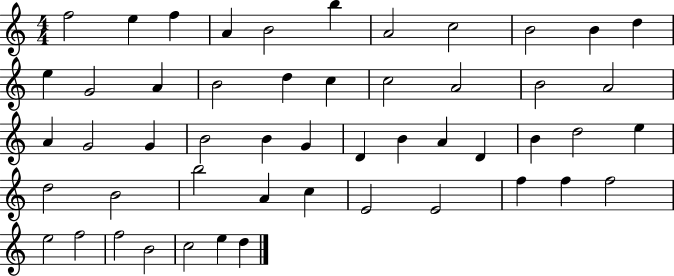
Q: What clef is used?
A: treble